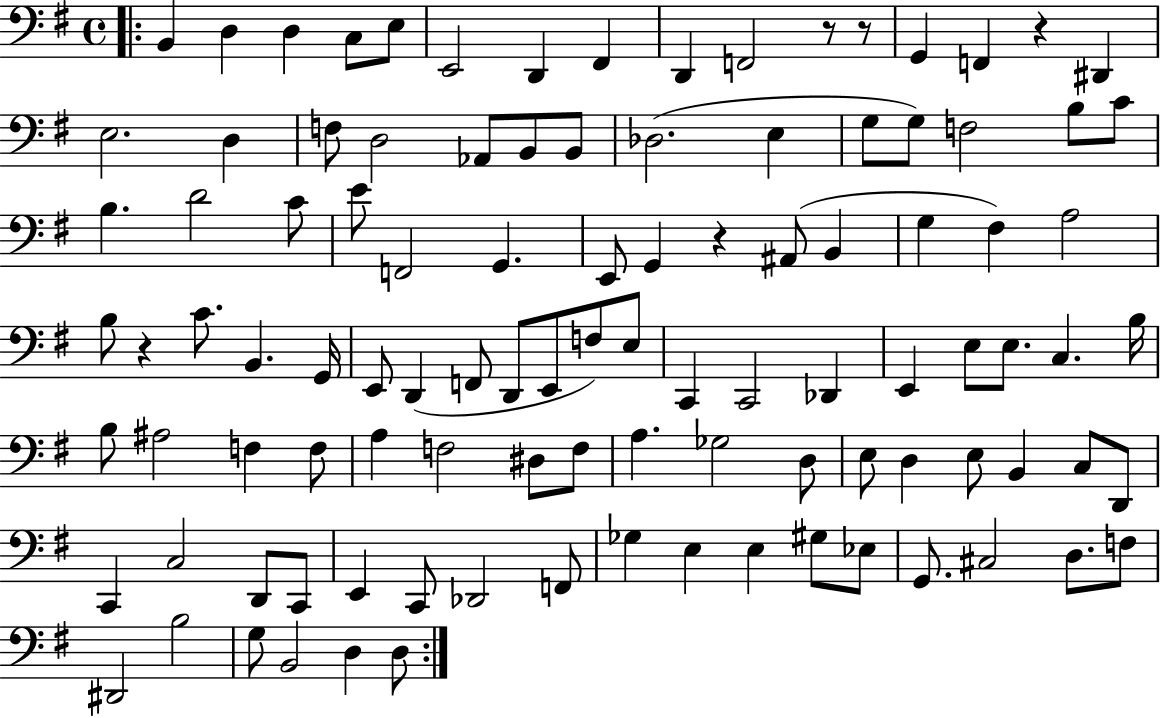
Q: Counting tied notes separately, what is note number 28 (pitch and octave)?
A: B3